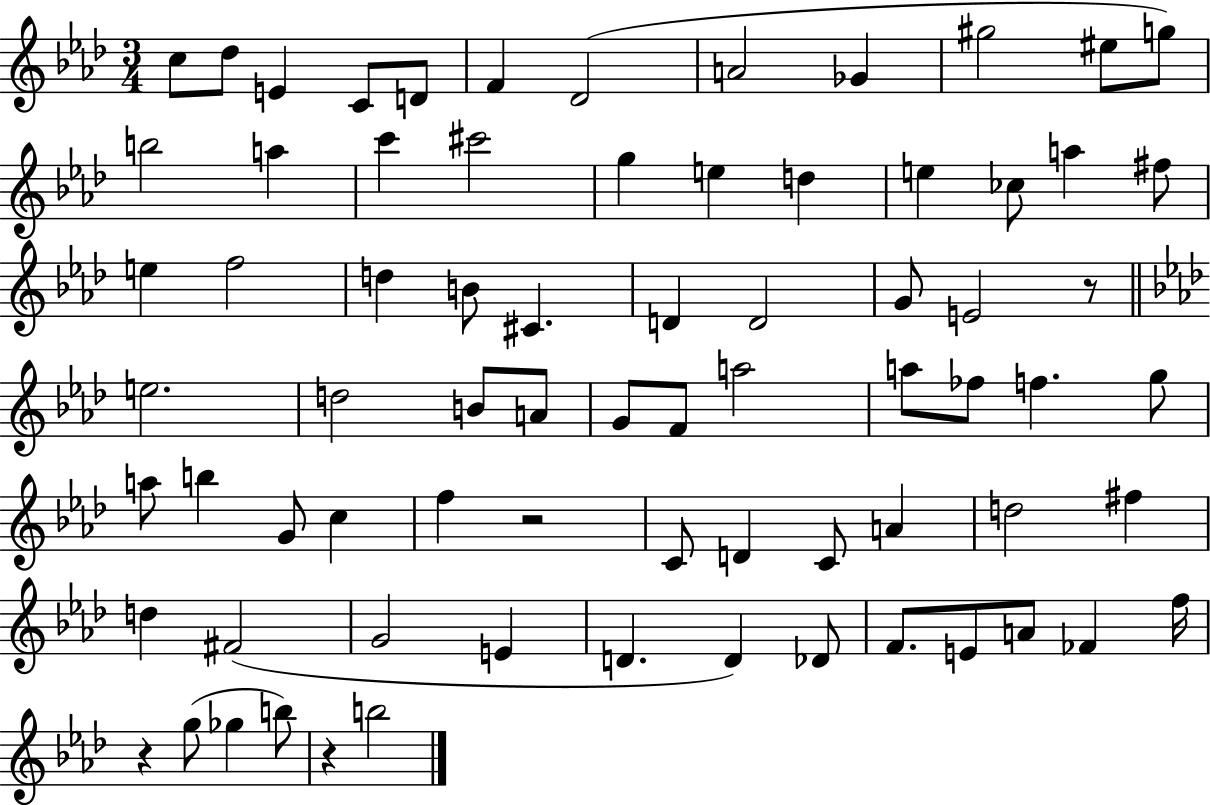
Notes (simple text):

C5/e Db5/e E4/q C4/e D4/e F4/q Db4/h A4/h Gb4/q G#5/h E#5/e G5/e B5/h A5/q C6/q C#6/h G5/q E5/q D5/q E5/q Cb5/e A5/q F#5/e E5/q F5/h D5/q B4/e C#4/q. D4/q D4/h G4/e E4/h R/e E5/h. D5/h B4/e A4/e G4/e F4/e A5/h A5/e Fb5/e F5/q. G5/e A5/e B5/q G4/e C5/q F5/q R/h C4/e D4/q C4/e A4/q D5/h F#5/q D5/q F#4/h G4/h E4/q D4/q. D4/q Db4/e F4/e. E4/e A4/e Fb4/q F5/s R/q G5/e Gb5/q B5/e R/q B5/h